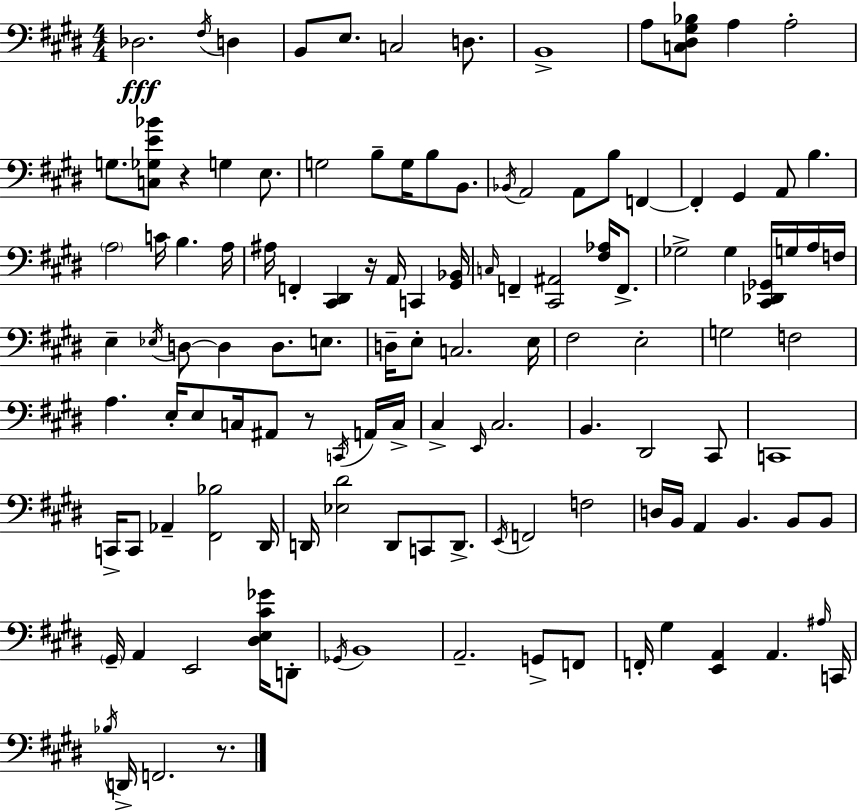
X:1
T:
M:4/4
L:1/8
K:E clef=bass
!fff!_D,6 {/F,/2} =D,2 | B,, E,3/2 =C,4 =D,3/2 | !accent!B,,8 | A, [=C,D,G,_B,] A,2 .A,4 |
=G,3/2 [=C,_G,E_B] z2 =G,2 E,3/2 | =G,4 !tenuto!B, =G,/2 B, B,,3/2 | {/_B,,/2} A,,4 A,, =B, =F,,2- | .=F,,2 G,,2 A,, B,3 |
A,4 =C/2 B,3 A,/2 | ^A,/2 .=F,,2 [C,,D,,]2 z/2 =A,,/2 =C,,2 [G,,_B,,]/2 | {=C,/2} !tenuto!=F,,2 [^C,,^A,,]4 [^F,_A,]/2 !accent!=F,,3/2 | !accent!_G,4 _G,2 [C,,_D,,_G,,]/2 =G,/2 A,/2 =F,/2 |
!tenuto!E,2 {/_E,/2} =D,- =D,2 =D,3/2 =E,3/2 | !tenuto!=D,/2 .E, =C,6 E,/2 | F,4 .E,4 | =G,4 =F,4 |
A,3 .E,/2 E, =C,/2 ^A,, z {/=C,,/2} =A,,/2 !accent!=C,/2 | !accent!C,2 {E,,/2} C,6 | B,,3 D,,4 C,, | =C,,8 |
!accent!=C,,/2 =C,, !tenuto!_A,,2 [F,,_B,]4 D,,/2 | =D,,/2 [_E,^D]4 =D,, =C,, !accent!=D,,3/2 | {/E,,/2} =F,,4 =F,4 | =D,/2 B,,/2 A,,2 B,,3 B,, B,, |
!tenuto!G,,/2 A,,2 E,,4 [D,E,C_G]/2 .=D,, | {/_G,,/2} B,,8 | !tenuto!A,,6 !accent!=G,, =F,, | .=F,,/2 G,2 [E,,A,,]2 A,,3 {^A,/2} =C,,/2 |
{/_B,/2} !accent!=D,,/2 =F,,6 z3/2 |]